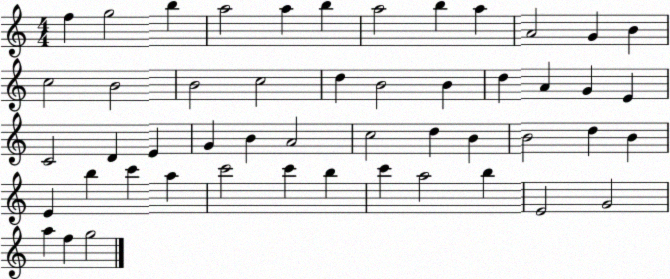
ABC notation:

X:1
T:
M:4/4
L:1/8
K:C
f2 g4 b2 | a4 a2 b2 | a4 b2 a2 | A4 G2 B2 |
c4 B4 | B4 c4 | d2 B4 B2 | d2 A2 G2 E2 |
C4 D2 E2 | G2 B2 A4 | c4 d2 B2 | B4 d2 B2 |
E2 b2 c'2 a2 | c'4 c'2 b2 | c'2 a4 b2 | E4 G4 |
a2 f2 g4 |]